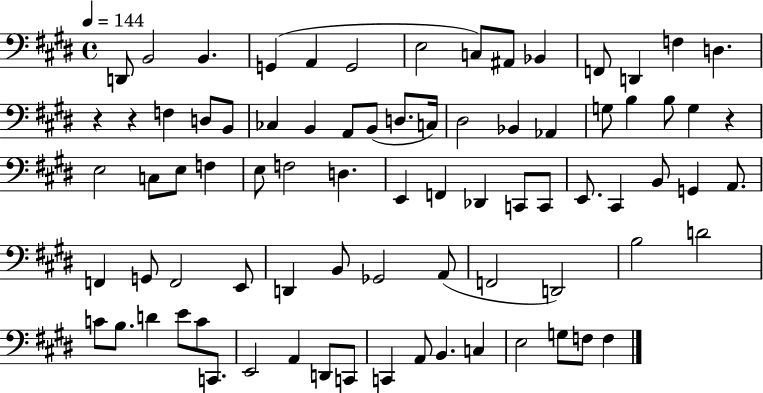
{
  \clef bass
  \time 4/4
  \defaultTimeSignature
  \key e \major
  \tempo 4 = 144
  d,8 b,2 b,4. | g,4( a,4 g,2 | e2 c8) ais,8 bes,4 | f,8 d,4 f4 d4. | \break r4 r4 f4 d8 b,8 | ces4 b,4 a,8 b,8( d8. c16) | dis2 bes,4 aes,4 | g8 b4 b8 g4 r4 | \break e2 c8 e8 f4 | e8 f2 d4. | e,4 f,4 des,4 c,8 c,8 | e,8. cis,4 b,8 g,4 a,8. | \break f,4 g,8 f,2 e,8 | d,4 b,8 ges,2 a,8( | f,2 d,2) | b2 d'2 | \break c'8 b8. d'4 e'8 c'8 c,8. | e,2 a,4 d,8 c,8 | c,4 a,8 b,4. c4 | e2 g8 f8 f4 | \break \bar "|."
}